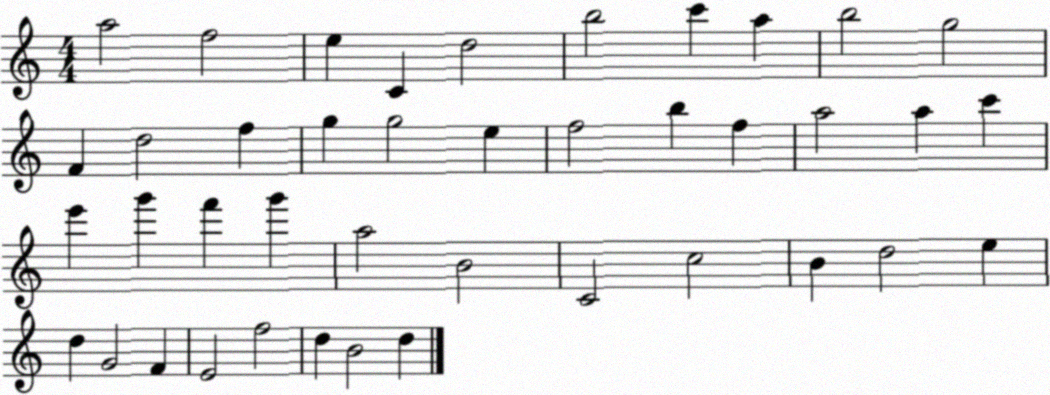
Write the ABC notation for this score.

X:1
T:
M:4/4
L:1/8
K:C
a4 f4 | e2 C2 d4 | b4 c'2 a2 | b4 g4 |
F2 d4 f2 | g2 g4 e2 | f4 b2 f2 | a4 a2 c'2 |
e'2 g'2 f'2 g'2 | a4 B4 | C4 c4 | B2 d4 e2 |
d2 G4 F2 | E4 f4 | d2 B4 d2 |]